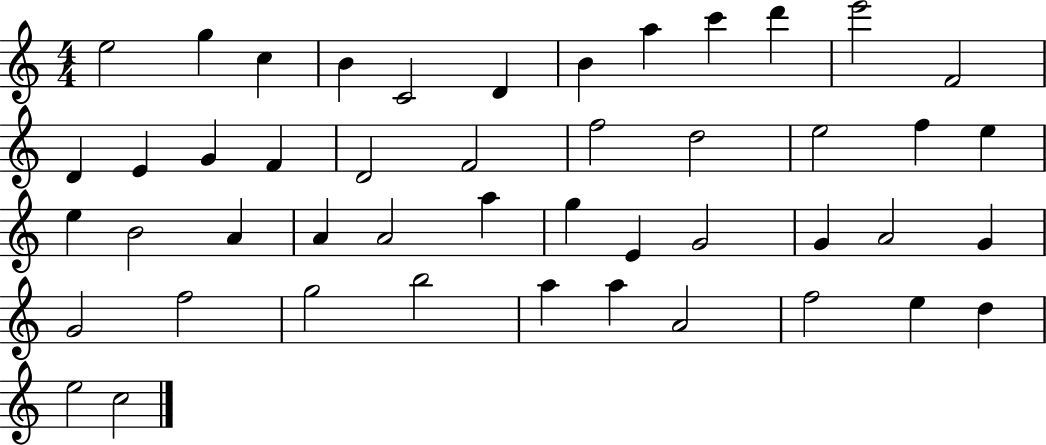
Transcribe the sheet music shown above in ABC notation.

X:1
T:
M:4/4
L:1/8
K:C
e4 g2 c2 | B2 C4 D2 | B2 a2 c'2 d'2 | e'4 F4 |
D2 E2 G2 F2 | D4 F4 | f4 d4 | e4 f2 e2 |
e2 B4 A2 | A2 A4 a2 | g2 E2 G4 | G2 A4 G2 |
G4 f4 | g4 b4 | a2 a2 A4 | f4 e2 d2 |
e4 c4 |]